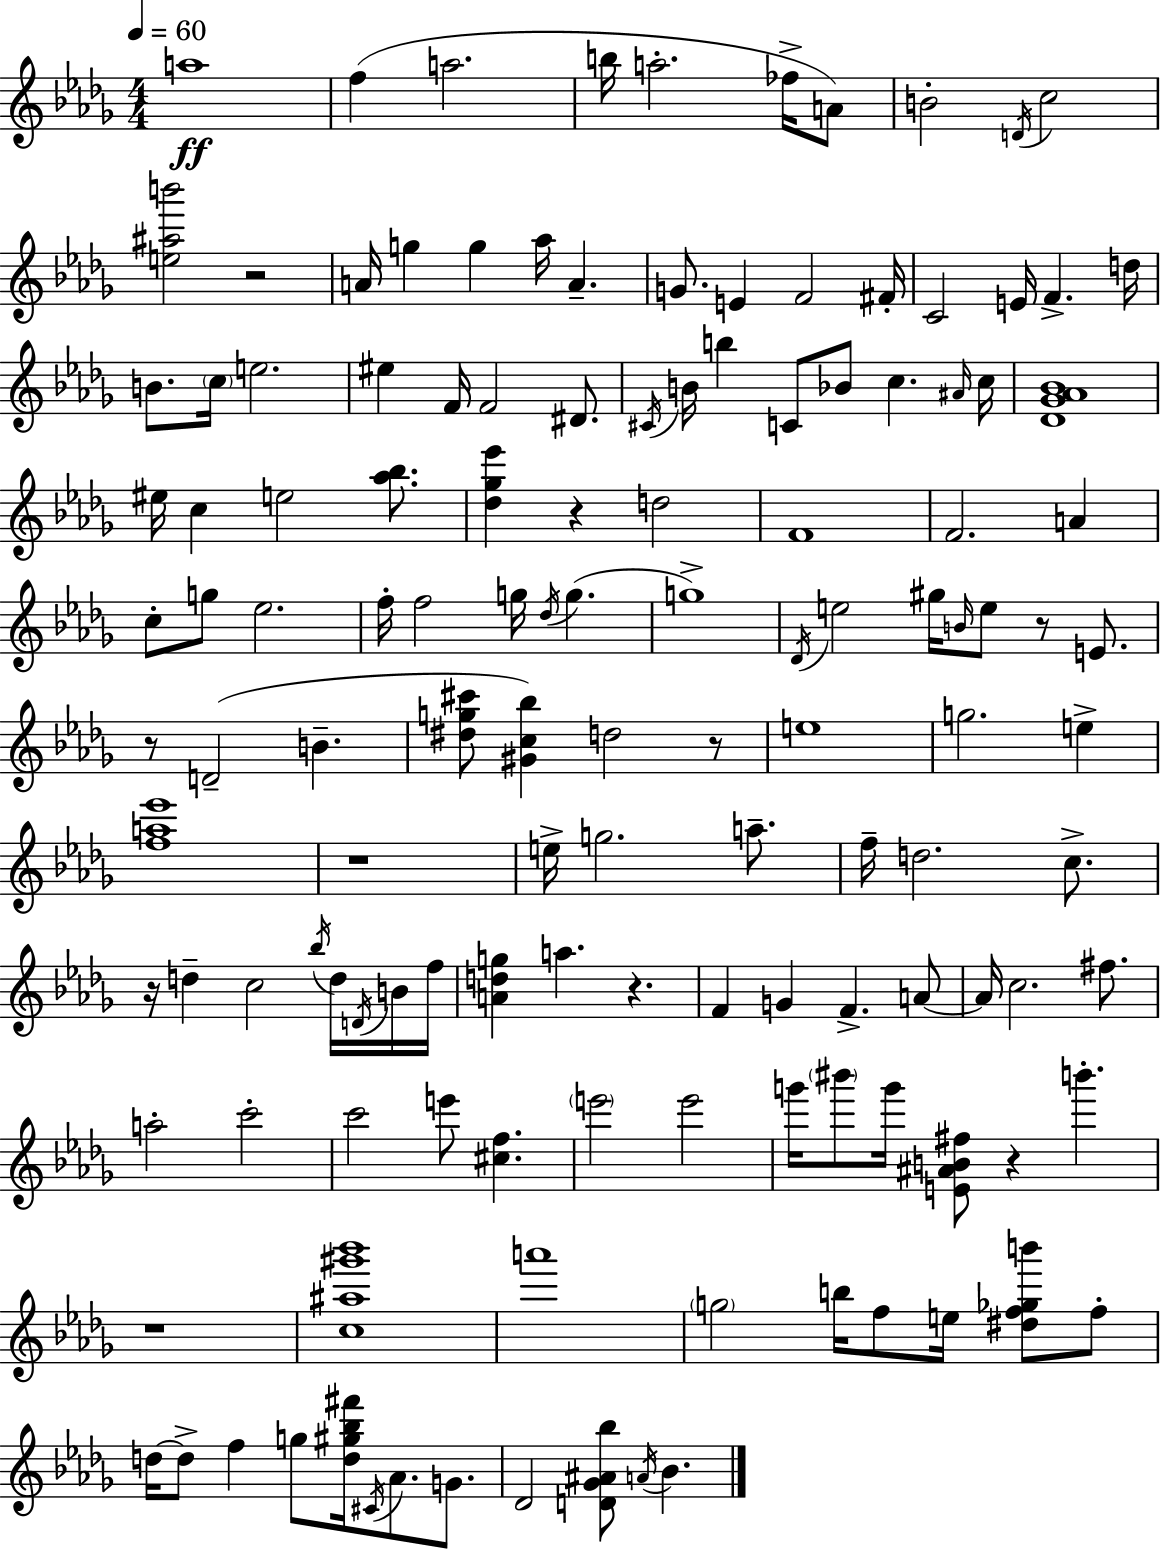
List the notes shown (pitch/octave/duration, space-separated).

A5/w F5/q A5/h. B5/s A5/h. Fb5/s A4/e B4/h {D4/s} C5/h [E5,A#5,B6]/h R/h A4/s G5/q G5/q Ab5/s A4/q. G4/e. E4/q F4/h F#4/s C4/h E4/s F4/q. D5/s B4/e. C5/s E5/h. E#5/q F4/s F4/h D#4/e. {C#4/s} B4/s B5/q C4/e Bb4/e C5/q. {A#4/s} C5/s [Db4,Gb4,Ab4,Bb4]/w E#5/s C5/q E5/h [Ab5,Bb5]/e. [Db5,Gb5,Eb6]/q R/q D5/h F4/w F4/h. A4/q C5/e G5/e Eb5/h. F5/s F5/h G5/s {Db5/s} G5/q. G5/w {Db4/s} E5/h G#5/s {B4/s} E5/e R/e E4/e. R/e D4/h B4/q. [D#5,G5,C#6]/e [G#4,C5,Bb5]/q D5/h R/e E5/w G5/h. E5/q [F5,A5,Eb6]/w R/w E5/s G5/h. A5/e. F5/s D5/h. C5/e. R/s D5/q C5/h {Bb5/s} D5/s {D4/s} B4/s F5/s [A4,D5,G5]/q A5/q. R/q. F4/q G4/q F4/q. A4/e A4/s C5/h. F#5/e. A5/h C6/h C6/h E6/e [C#5,F5]/q. E6/h E6/h G6/s B#6/e G6/s [E4,A#4,B4,F#5]/e R/q B6/q. R/w [C5,A#5,G#6,Bb6]/w A6/w G5/h B5/s F5/e E5/s [D#5,F5,Gb5,B6]/e F5/e D5/s D5/e F5/q G5/e [D5,G#5,Bb5,F#6]/s {C#4/s} Ab4/e. G4/e. Db4/h [D4,Gb4,A#4,Bb5]/e {A4/s} Bb4/q.